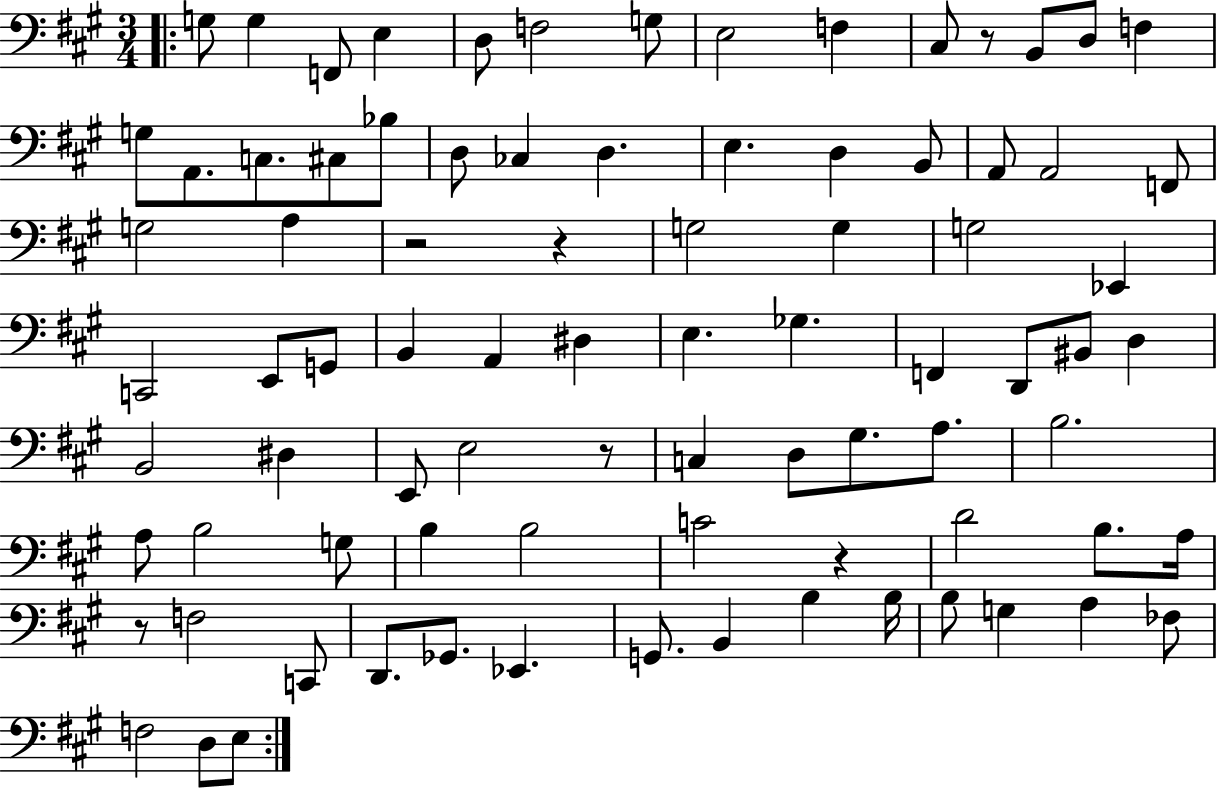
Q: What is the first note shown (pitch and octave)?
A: G3